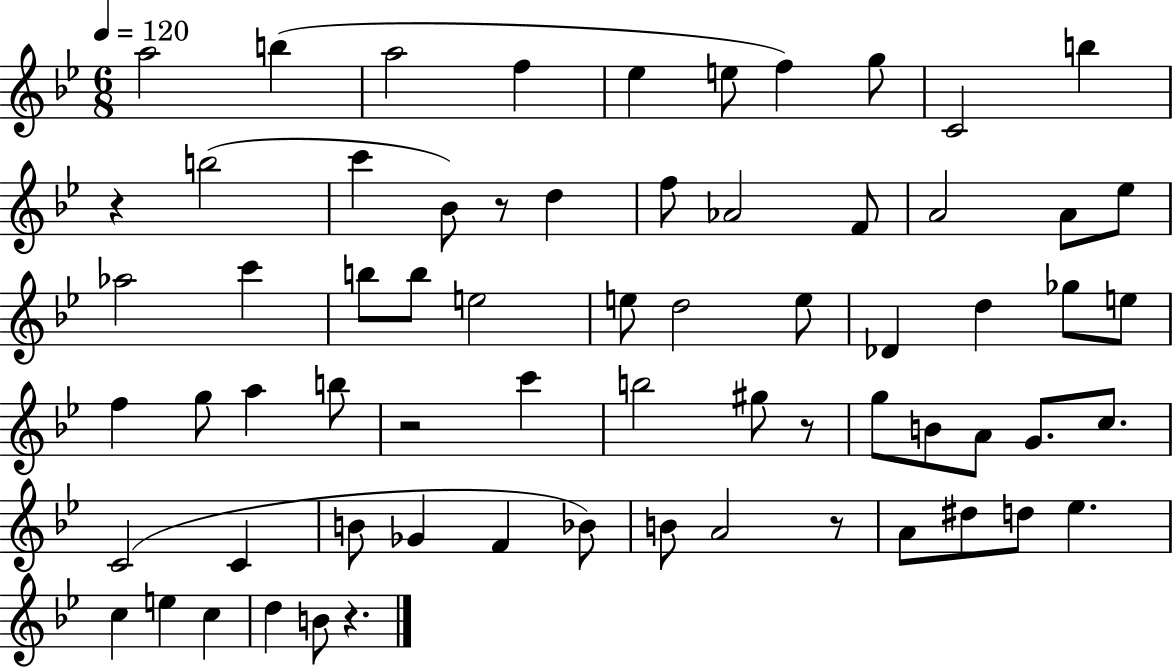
{
  \clef treble
  \numericTimeSignature
  \time 6/8
  \key bes \major
  \tempo 4 = 120
  a''2 b''4( | a''2 f''4 | ees''4 e''8 f''4) g''8 | c'2 b''4 | \break r4 b''2( | c'''4 bes'8) r8 d''4 | f''8 aes'2 f'8 | a'2 a'8 ees''8 | \break aes''2 c'''4 | b''8 b''8 e''2 | e''8 d''2 e''8 | des'4 d''4 ges''8 e''8 | \break f''4 g''8 a''4 b''8 | r2 c'''4 | b''2 gis''8 r8 | g''8 b'8 a'8 g'8. c''8. | \break c'2( c'4 | b'8 ges'4 f'4 bes'8) | b'8 a'2 r8 | a'8 dis''8 d''8 ees''4. | \break c''4 e''4 c''4 | d''4 b'8 r4. | \bar "|."
}